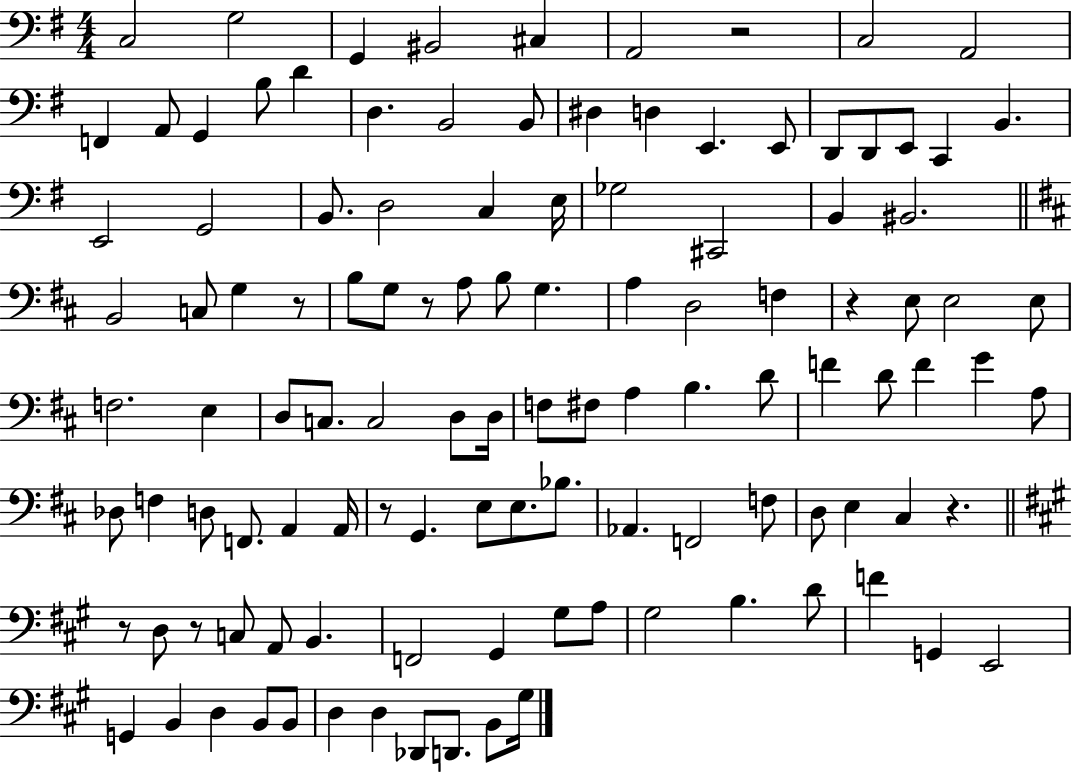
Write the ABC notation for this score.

X:1
T:
M:4/4
L:1/8
K:G clef=bass
C,4 G,4 | G,,2 ^B,,4 ^C,2 | A,,4 z4 | C,4 A,,4 |
=F,,2 A,, G,,2 B, D2 | D,3 B,,4 B,, | ^D,2 =D,2 E,,3 E,, | D,, D,, E,, C,,2 B,,3 |
E,,4 G,,4 | B,,3/2 D,4 C,2 E,/2 | _G,4 ^C,,4 | B,,2 ^B,,6 ||
K:Bm clef=bass
B,,4 =C, G,2 z | B, G, z A, B, G,3 | A,2 D,4 =F,2 | z2 E, E,4 E, |
=F,6 E,2 | D, =C,3/2 =C,4 D, D,/2 | =F, ^F, A,2 B,3 D | =F2 D =F2 G2 A, |
_D, =F,2 =D, =F,,3/2 A,,2 A,,/2 | z G,,3 E, E,3/2 _B,3/2 | _A,,3 =F,,4 =F, | D, E,2 C,2 z3 ||
K:A clef=bass
z D, z =C, A,, B,,3 | =F,,4 G,,2 G, A, | G,4 B,3 D | =F2 =G,,2 E,,4 |
=G,,2 B,,2 D,2 B,, B,, | D,2 D,2 _D,, =D,,3/2 B,, G,/2 |]